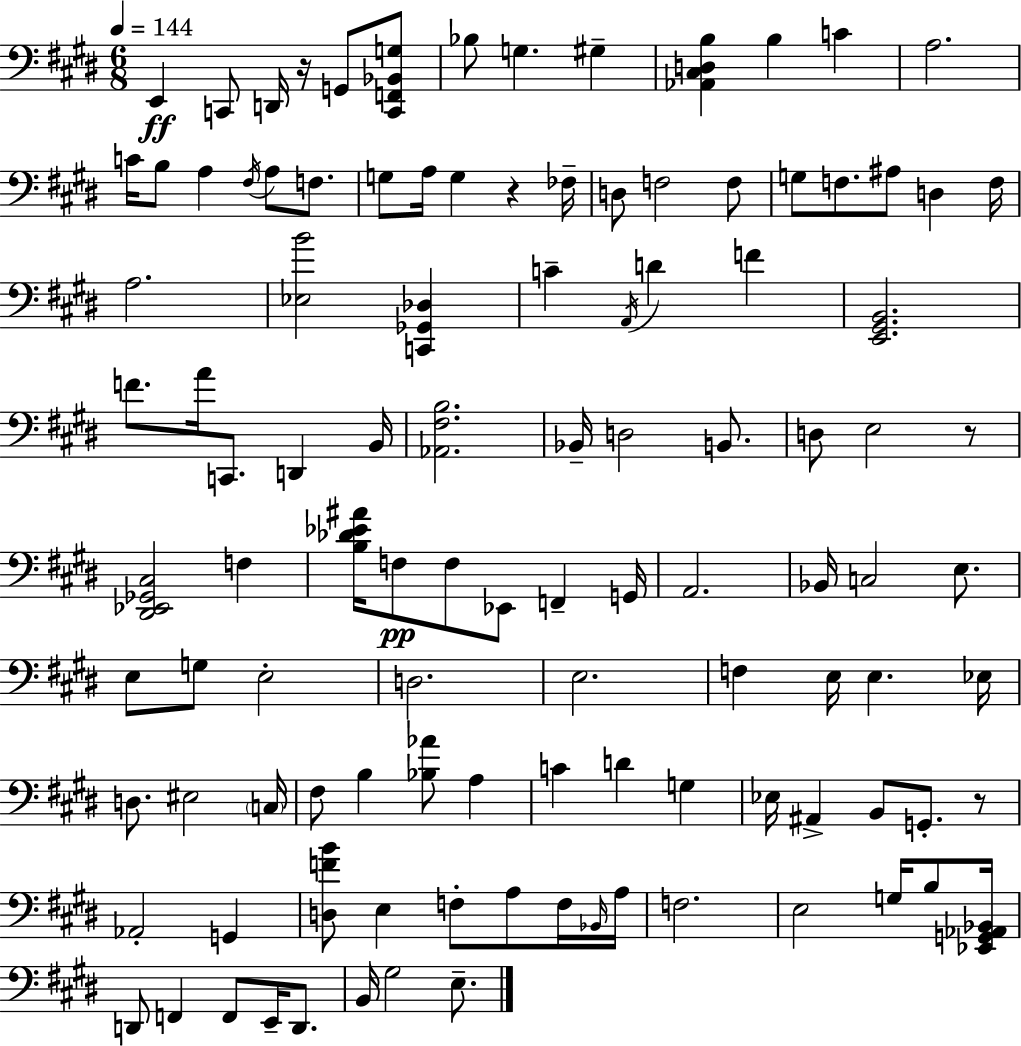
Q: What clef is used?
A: bass